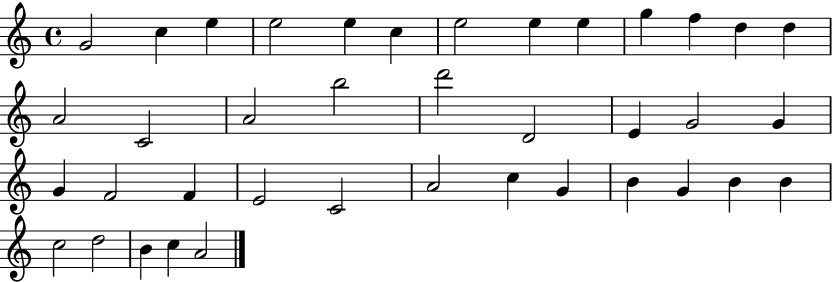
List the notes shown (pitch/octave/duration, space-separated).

G4/h C5/q E5/q E5/h E5/q C5/q E5/h E5/q E5/q G5/q F5/q D5/q D5/q A4/h C4/h A4/h B5/h D6/h D4/h E4/q G4/h G4/q G4/q F4/h F4/q E4/h C4/h A4/h C5/q G4/q B4/q G4/q B4/q B4/q C5/h D5/h B4/q C5/q A4/h